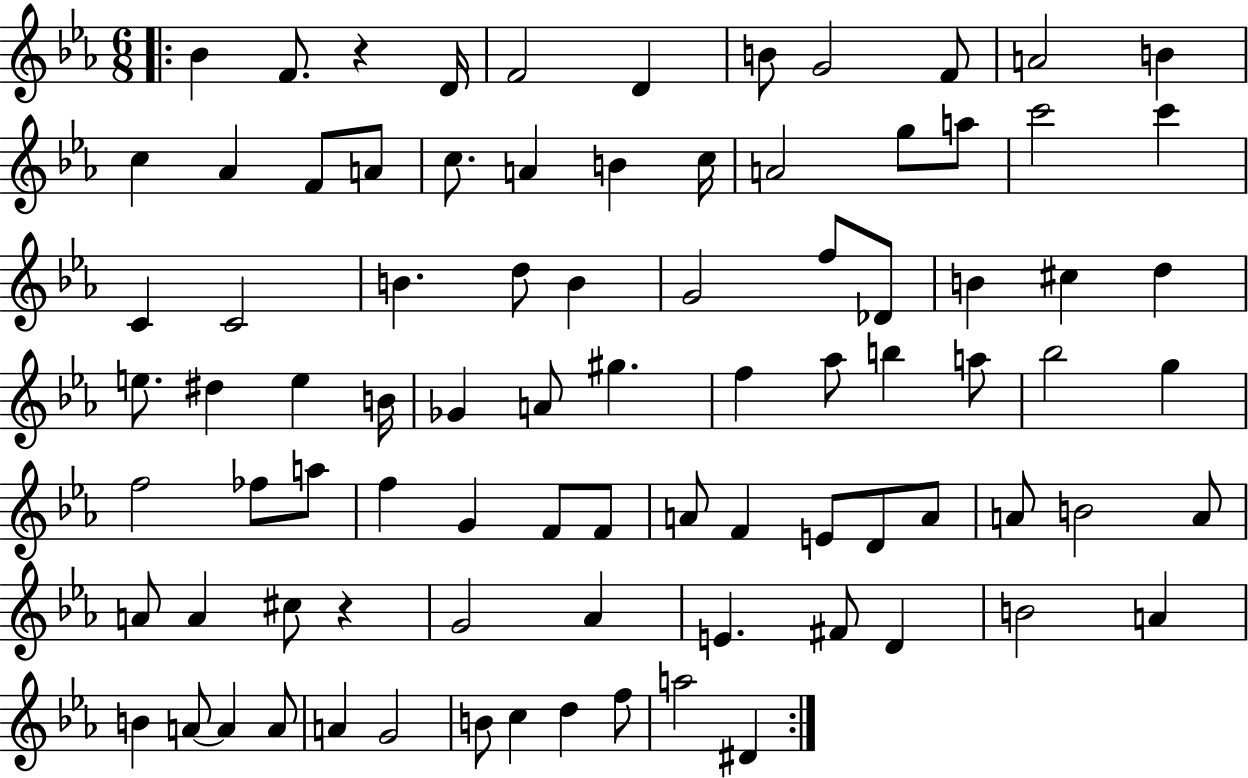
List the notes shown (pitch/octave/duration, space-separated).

Bb4/q F4/e. R/q D4/s F4/h D4/q B4/e G4/h F4/e A4/h B4/q C5/q Ab4/q F4/e A4/e C5/e. A4/q B4/q C5/s A4/h G5/e A5/e C6/h C6/q C4/q C4/h B4/q. D5/e B4/q G4/h F5/e Db4/e B4/q C#5/q D5/q E5/e. D#5/q E5/q B4/s Gb4/q A4/e G#5/q. F5/q Ab5/e B5/q A5/e Bb5/h G5/q F5/h Fb5/e A5/e F5/q G4/q F4/e F4/e A4/e F4/q E4/e D4/e A4/e A4/e B4/h A4/e A4/e A4/q C#5/e R/q G4/h Ab4/q E4/q. F#4/e D4/q B4/h A4/q B4/q A4/e A4/q A4/e A4/q G4/h B4/e C5/q D5/q F5/e A5/h D#4/q